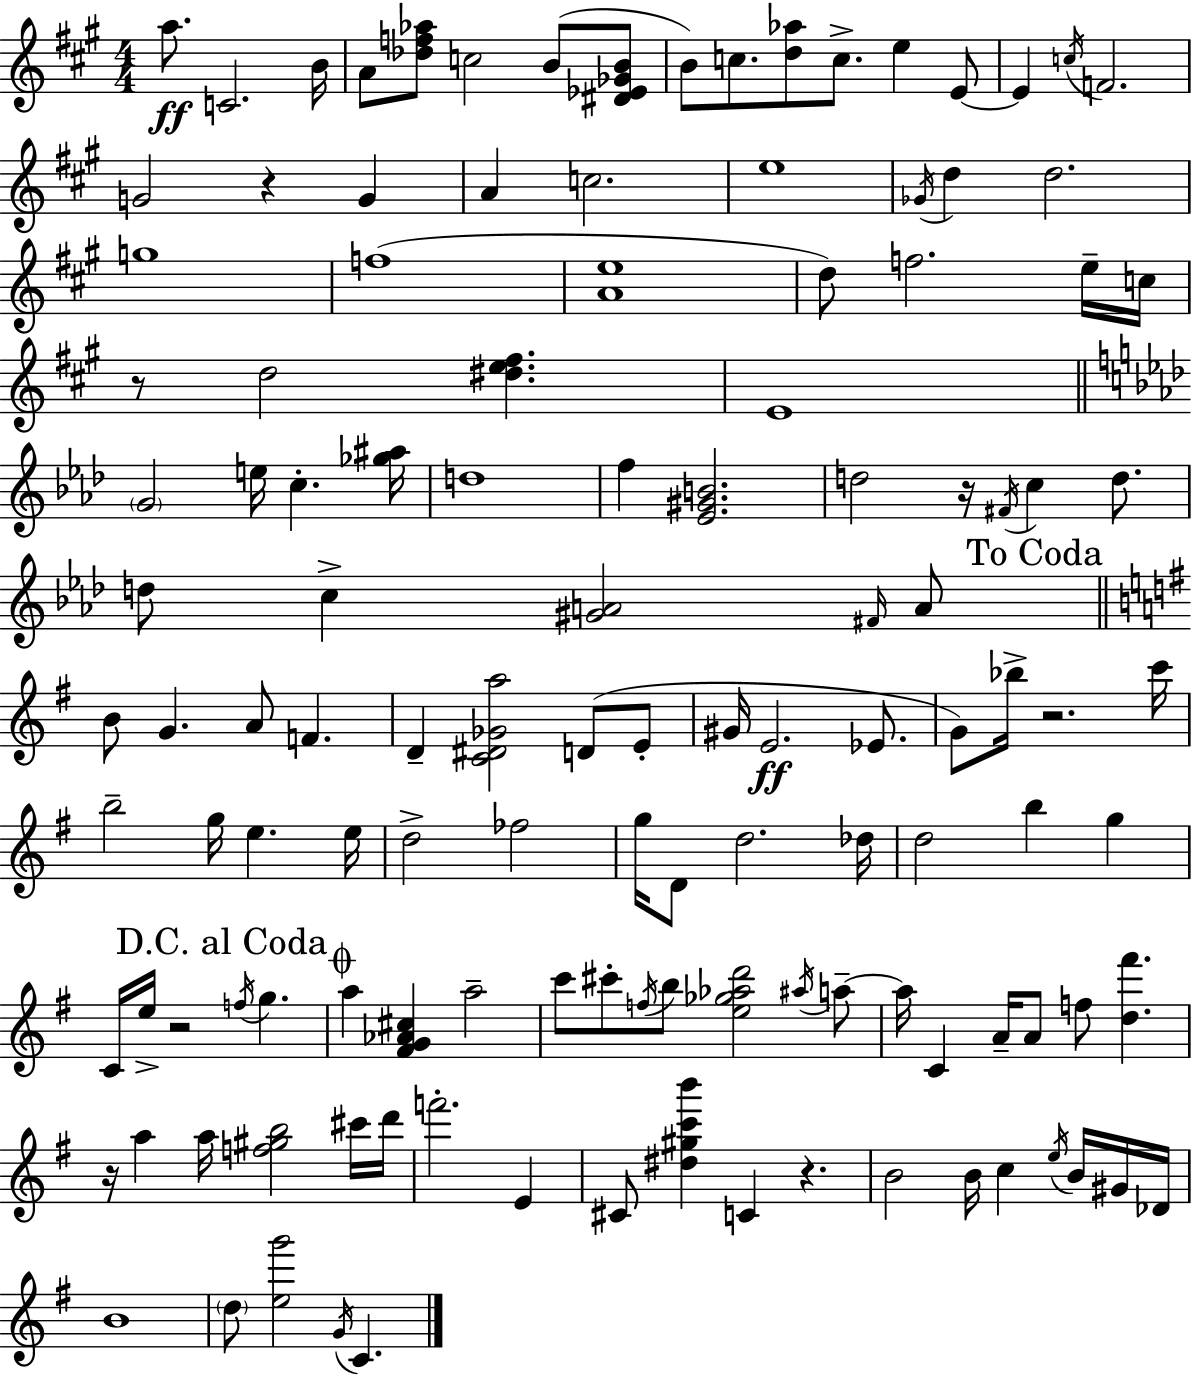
{
  \clef treble
  \numericTimeSignature
  \time 4/4
  \key a \major
  a''8.\ff c'2. b'16 | a'8 <des'' f'' aes''>8 c''2 b'8( <dis' ees' ges' b'>8 | b'8) c''8. <d'' aes''>8 c''8.-> e''4 e'8~ | e'4 \acciaccatura { c''16 } f'2. | \break g'2 r4 g'4 | a'4 c''2. | e''1 | \acciaccatura { ges'16 } d''4 d''2. | \break g''1 | f''1( | <a' e''>1 | d''8) f''2. e''16-- c''16 | \break r8 d''2 <dis'' e'' fis''>4. | e'1 | \bar "||" \break \key f \minor \parenthesize g'2 e''16 c''4.-. <ges'' ais''>16 | d''1 | f''4 <ees' gis' b'>2. | d''2 r16 \acciaccatura { fis'16 } c''4 d''8. | \break d''8 c''4-> <gis' a'>2 \grace { fis'16 } a'8 | \once \override Score.RehearsalMark.break-visibility = #begin-of-line-invisible \once \override Score.RehearsalMark.self-alignment-X = #RIGHT \mark "To Coda" \bar "||" \break \key g \major b'8 g'4. a'8 f'4. | d'4-- <c' dis' ges' a''>2 d'8( e'8-. | gis'16 e'2.\ff ees'8. | g'8) bes''16-> r2. c'''16 | \break b''2-- g''16 e''4. e''16 | d''2-> fes''2 | g''16 d'8 d''2. des''16 | d''2 b''4 g''4 | \break c'16 e''16-> r2 \acciaccatura { f''16 } g''4. | \once \override Score.RehearsalMark.break-visibility = #begin-of-line-invisible \once \override Score.RehearsalMark.self-alignment-X = #RIGHT \mark "D.C. al Coda" <>^\markup { \musicglyph "scripts.coda" } a''4 <fis' g' aes' cis''>4 a''2-- | c'''8 cis'''8-. \acciaccatura { f''16 } b''8 <e'' ges'' aes'' d'''>2 \acciaccatura { ais''16 } a''8--~ | a''16 c'4 a'16-- a'8 f''8 <d'' fis'''>4. | \break r16 a''4 a''16 <f'' gis'' b''>2 cis'''16 d'''16 | f'''2.-. e'4 | cis'8 <dis'' gis'' c''' b'''>4 c'4 r4. | b'2 b'16 c''4 \acciaccatura { e''16 } b'16 gis'16 des'16 | \break b'1 | \parenthesize d''8 <e'' g'''>2 \acciaccatura { g'16 } c'4. | \bar "|."
}